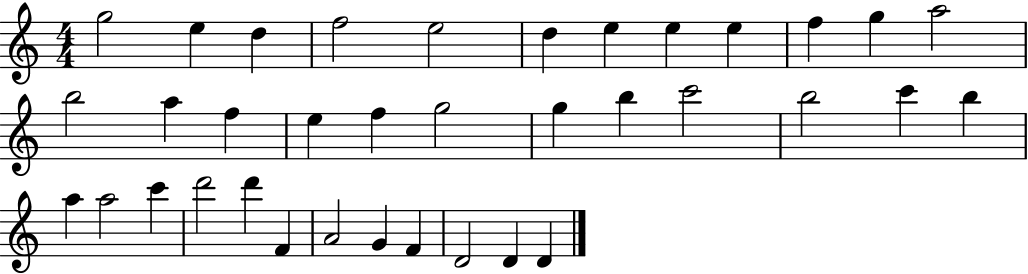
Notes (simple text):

G5/h E5/q D5/q F5/h E5/h D5/q E5/q E5/q E5/q F5/q G5/q A5/h B5/h A5/q F5/q E5/q F5/q G5/h G5/q B5/q C6/h B5/h C6/q B5/q A5/q A5/h C6/q D6/h D6/q F4/q A4/h G4/q F4/q D4/h D4/q D4/q